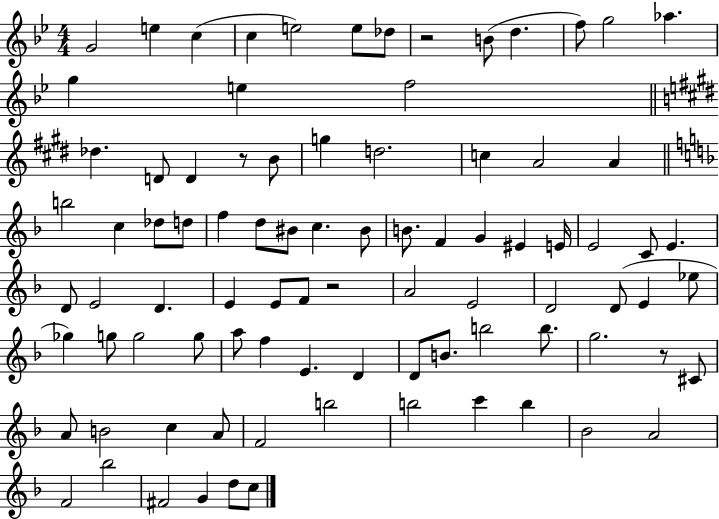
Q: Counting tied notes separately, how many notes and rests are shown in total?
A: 88